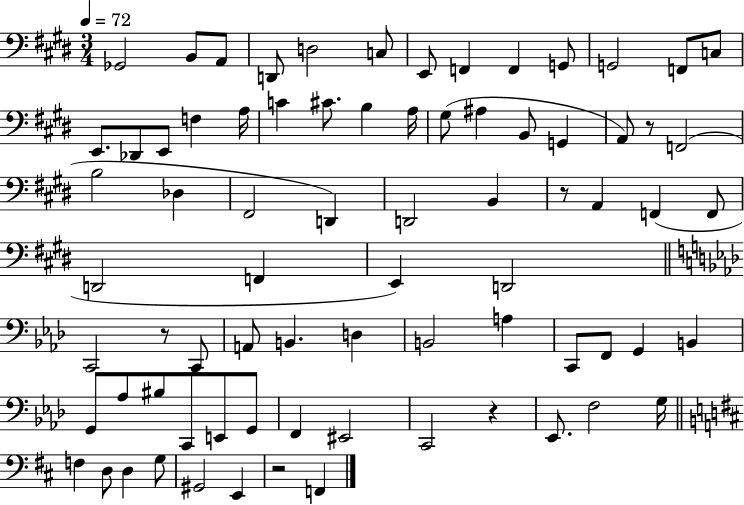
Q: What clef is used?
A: bass